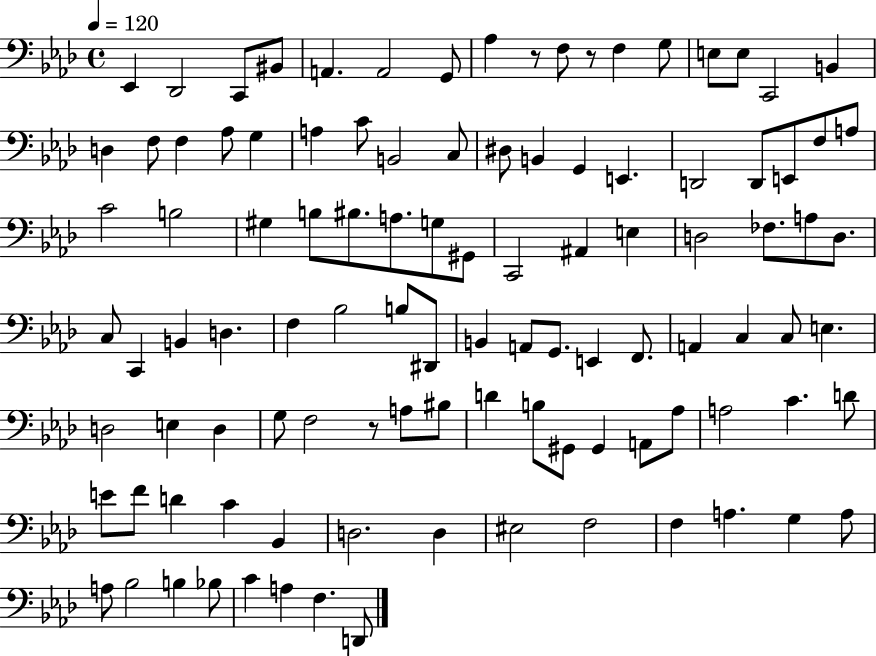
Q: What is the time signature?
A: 4/4